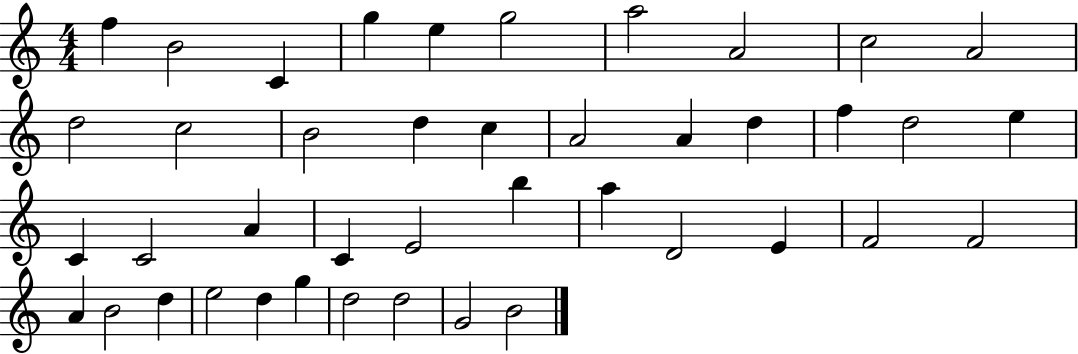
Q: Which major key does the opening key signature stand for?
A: C major